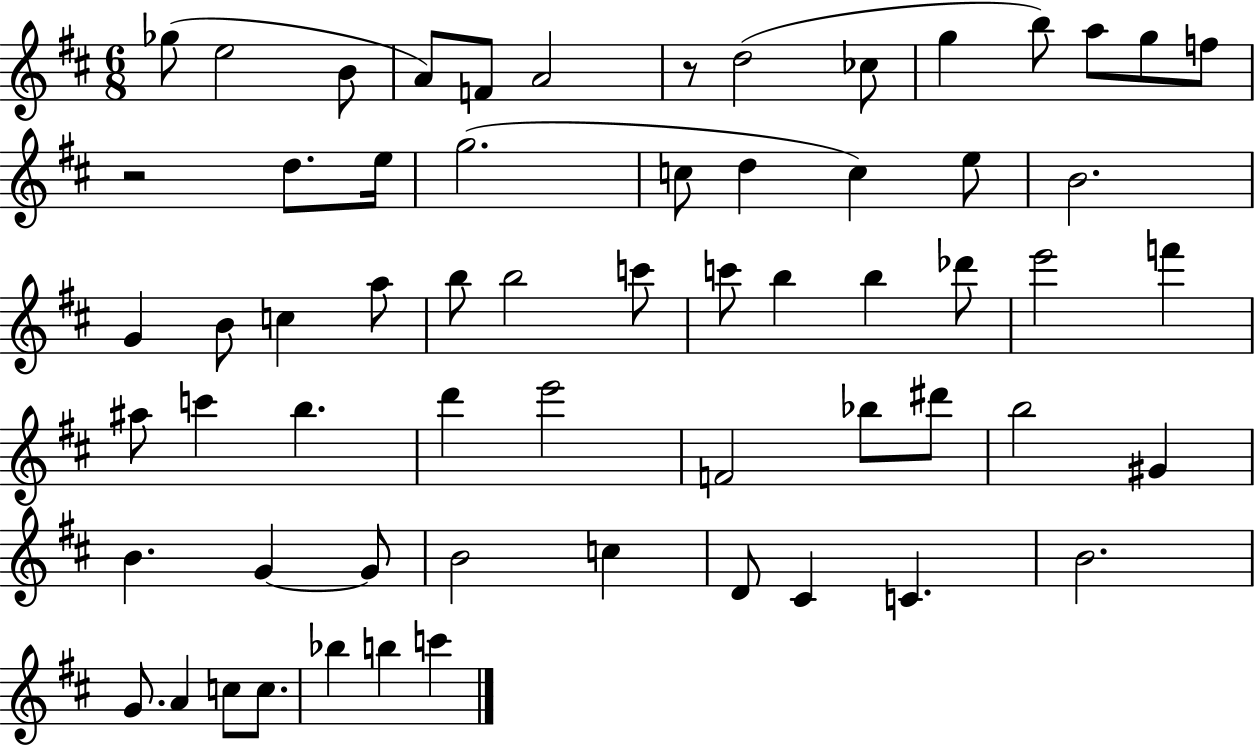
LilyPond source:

{
  \clef treble
  \numericTimeSignature
  \time 6/8
  \key d \major
  ges''8( e''2 b'8 | a'8) f'8 a'2 | r8 d''2( ces''8 | g''4 b''8) a''8 g''8 f''8 | \break r2 d''8. e''16 | g''2.( | c''8 d''4 c''4) e''8 | b'2. | \break g'4 b'8 c''4 a''8 | b''8 b''2 c'''8 | c'''8 b''4 b''4 des'''8 | e'''2 f'''4 | \break ais''8 c'''4 b''4. | d'''4 e'''2 | f'2 bes''8 dis'''8 | b''2 gis'4 | \break b'4. g'4~ g'8 | b'2 c''4 | d'8 cis'4 c'4. | b'2. | \break g'8. a'4 c''8 c''8. | bes''4 b''4 c'''4 | \bar "|."
}